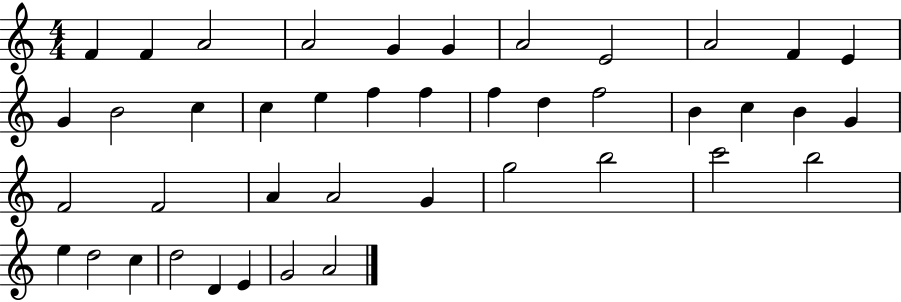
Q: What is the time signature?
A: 4/4